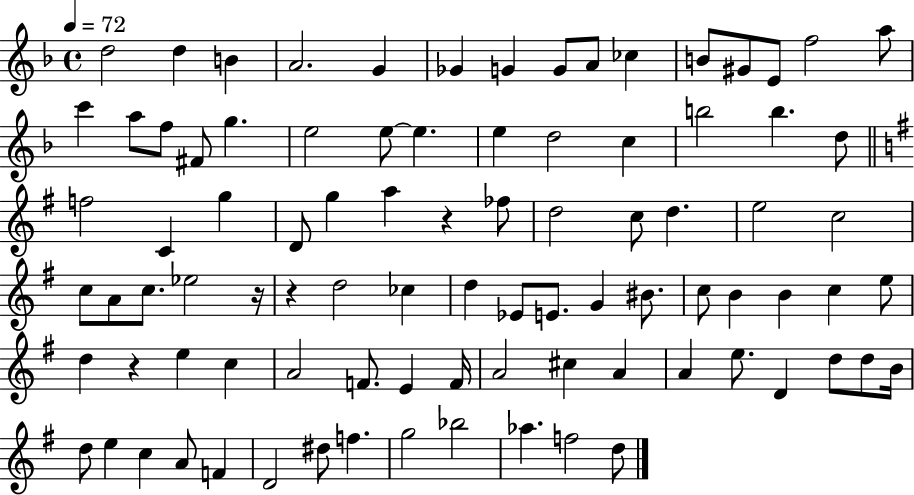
D5/h D5/q B4/q A4/h. G4/q Gb4/q G4/q G4/e A4/e Cb5/q B4/e G#4/e E4/e F5/h A5/e C6/q A5/e F5/e F#4/e G5/q. E5/h E5/e E5/q. E5/q D5/h C5/q B5/h B5/q. D5/e F5/h C4/q G5/q D4/e G5/q A5/q R/q Fb5/e D5/h C5/e D5/q. E5/h C5/h C5/e A4/e C5/e. Eb5/h R/s R/q D5/h Cb5/q D5/q Eb4/e E4/e. G4/q B#4/e. C5/e B4/q B4/q C5/q E5/e D5/q R/q E5/q C5/q A4/h F4/e. E4/q F4/s A4/h C#5/q A4/q A4/q E5/e. D4/q D5/e D5/e B4/s D5/e E5/q C5/q A4/e F4/q D4/h D#5/e F5/q. G5/h Bb5/h Ab5/q. F5/h D5/e